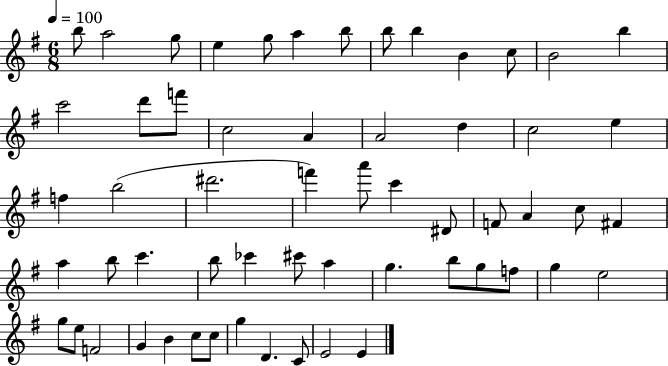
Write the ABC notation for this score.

X:1
T:
M:6/8
L:1/8
Q:1/4=100
K:G
b a4 g | e2 g a2 b | b b2 B2 c | B4 b2 |
c'4 d' =f' | c4 A2 | A4 d2 | c4 e2 |
=f2 (b4 | ^d'6 | =f'2) a' c'2 ^D | =F A2 c ^F2 |
a2 b c'3 | b _c'2 ^c' a2 | g3 b g =f | g2 e4 |
g e =F4 | G2 B2 c c | g2 D3 C | E4 E2 |]